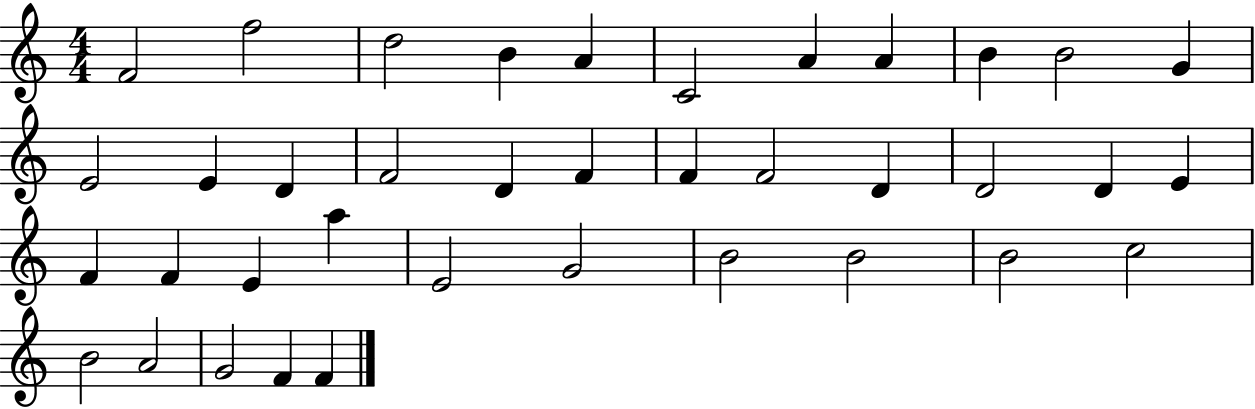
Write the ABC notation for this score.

X:1
T:
M:4/4
L:1/8
K:C
F4 f4 | d4 B2 A2 | C4 A2 A2 | B2 B4 G2 |
E4 E2 D2 | F4 D2 F2 | F2 F4 D2 | D4 D2 E2 |
F2 F2 E2 a2 | E4 G4 | B4 B4 | B4 c4 |
B4 A4 | G4 F2 F2 |]